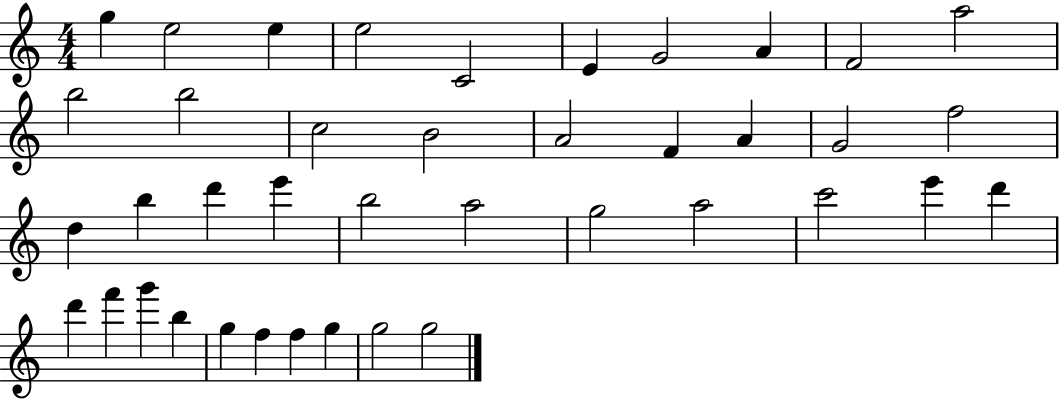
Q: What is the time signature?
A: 4/4